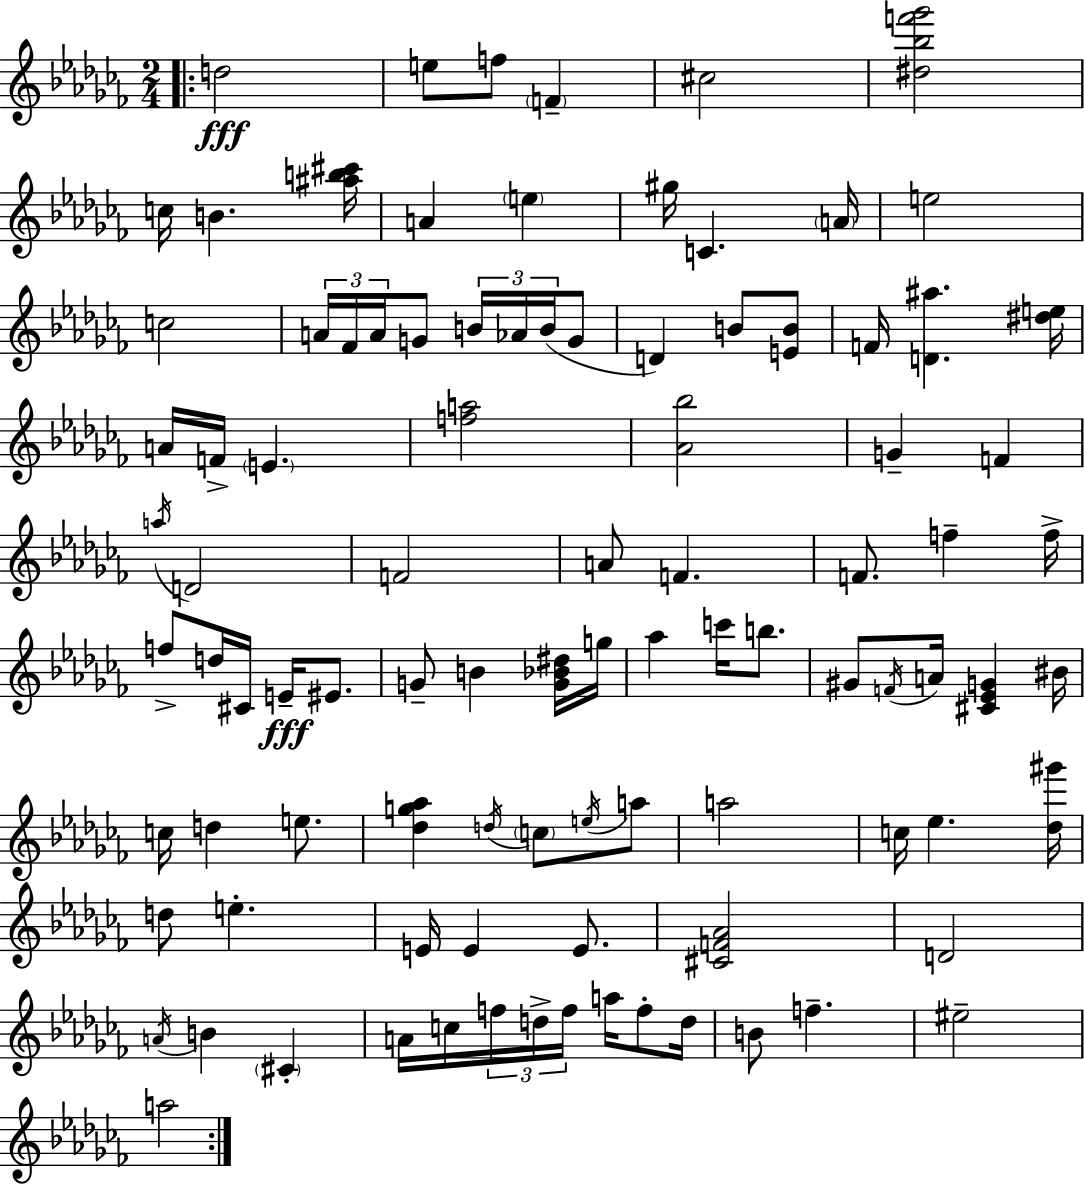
X:1
T:
M:2/4
L:1/8
K:Abm
|: !fff!=d4 | =e =f !tenuto!=F2 | ^c4 | [^db=f'g']4 |
=c/2 =B3 [^a=b^c']/2 | =A2 =e2 | ^g/2 =C3 =A/2 | =e4 |
=c4 | (3=A/2 F/2 =A/2 =G (3=B/2 _A/2 (=B/2 =G | =D2) =B [=E=B] | =F/2 [=D^a]3 [^d=e]/2 |
=A/2 !accent!=F/2 =E3 | [=f=a]4 | [Ab]4 | !tenuto!=G2 =F2 |
{/=a/2} =D4 | =F4 | =A =F3 | =F3/2 !tenuto!=f2 !accent!=f/2 |
!accent!=f =d/2 ^C/2 !fff!!tenuto!=E/2 ^E3/2 | !tenuto!=G =B2 [=G_B^d]/2 =g/2 | a2 =c'/2 =b3/2 | ^G {/=F/2} =A/2 [^CE=G]2 ^B/2 |
=c/2 =d2 =e3/2 | [d=ga]2 {/=d/2} =c {/=e/2} =a | =a4 | =c/2 e3 [d^g']/2 |
=d .=e3 | =E/2 =E2 =E3/2 | [^C=FA]4 | =D4 |
{/=A/2} =B2 .^C2 | =A/2 =c/2 (3=f/2 !accent!=d/2 =f/2 =a/2 .=f =d/2 | =B !tenuto!=f3 | !tenuto!^e4 |
=a4 :|